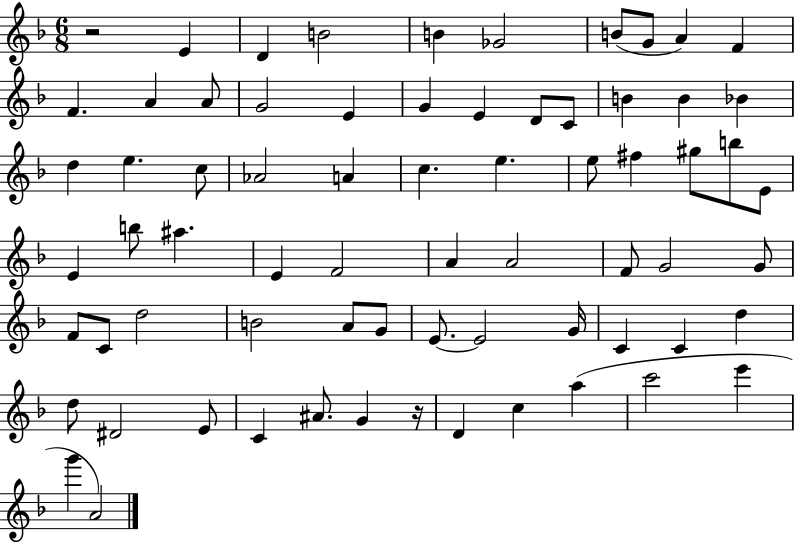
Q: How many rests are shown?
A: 2